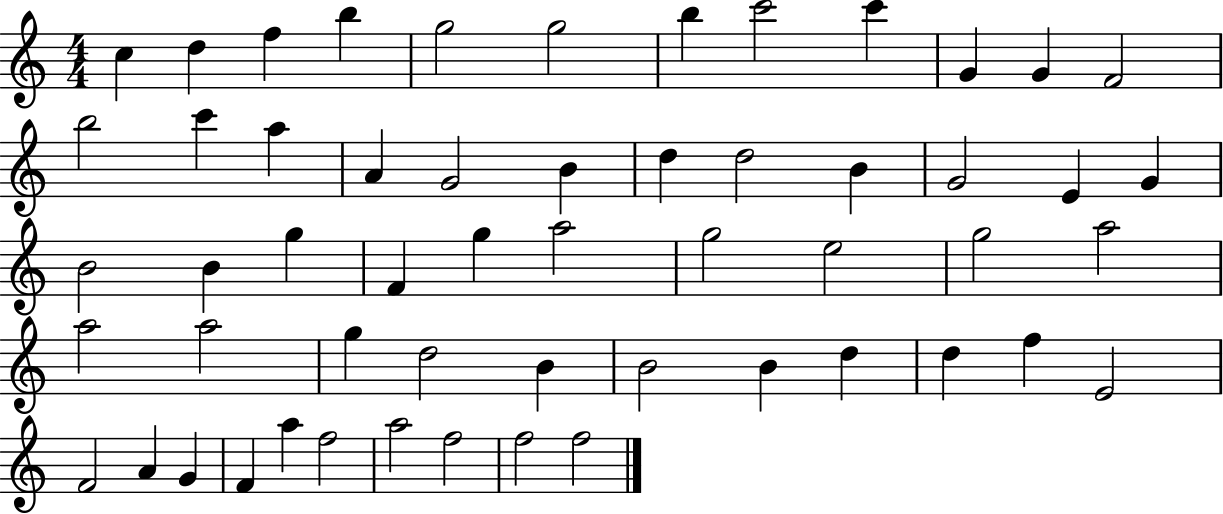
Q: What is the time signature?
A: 4/4